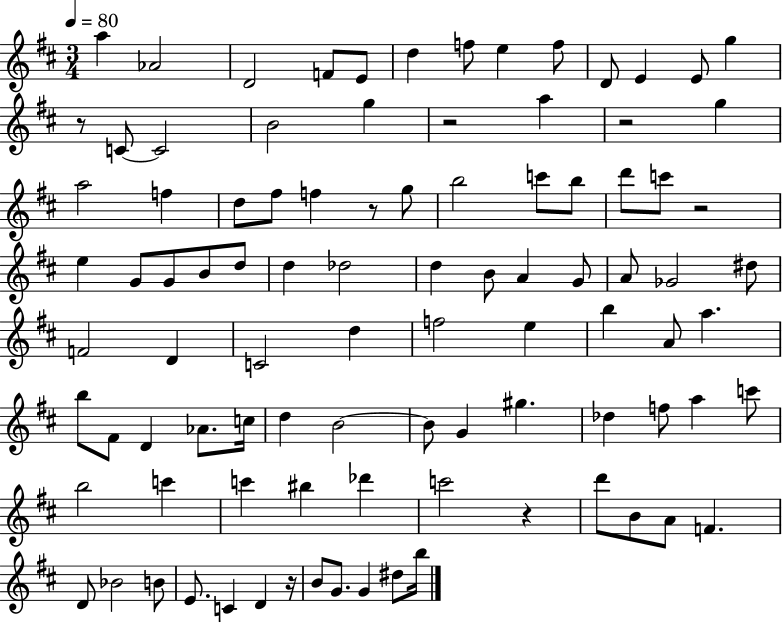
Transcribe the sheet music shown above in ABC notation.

X:1
T:
M:3/4
L:1/8
Q:1/4=80
K:D
a2 _A4 | D4 =F E | d2 =f e2 =f | D E2 E g2 |
z =C- =C4 | B4 g2 | z4 a2 | z4 g2 |
a4 =f2 | d f =f2 z g | b4 =c' b | d' =c' z4 |
e2 G G B d | d2 _d4 | d2 B A2 G | A _G4 ^d |
=F4 D2 | =C4 d2 | =f4 e2 | b2 A a3 |
b F D2 _A3/2 =c/2 | d2 B4- | B G2 ^g3 | _d2 =f a2 =c' |
b4 =c'2 | =c'2 ^b2 _d'2 | =c'4 z2 | d' B A =F3 |
D _B4 =B | E3/2 =C2 D2 z/2 | B G3/2 G2 ^d b/2 |]